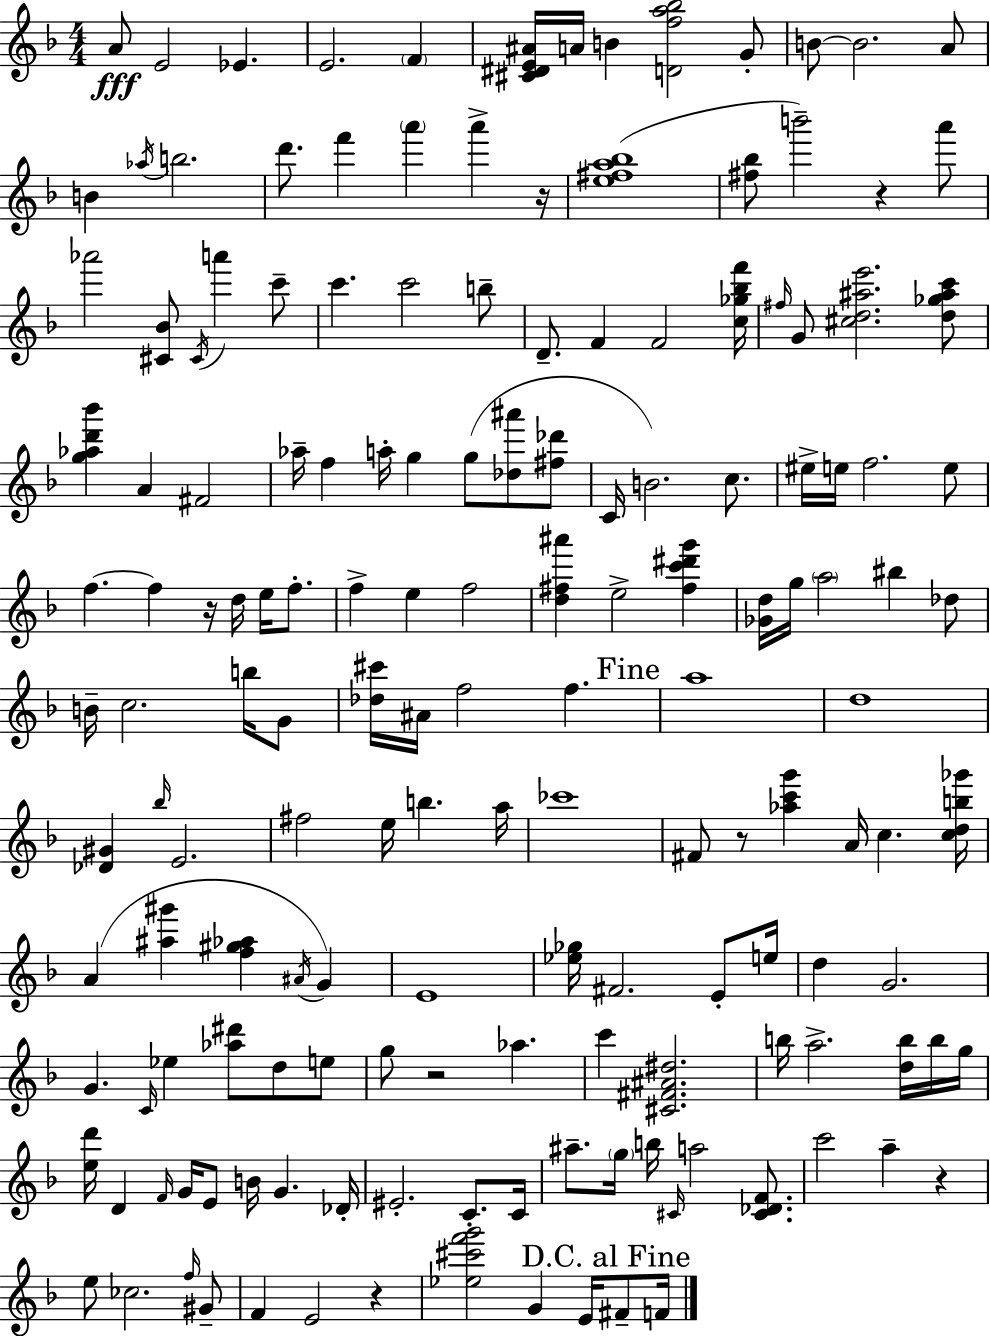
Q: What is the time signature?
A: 4/4